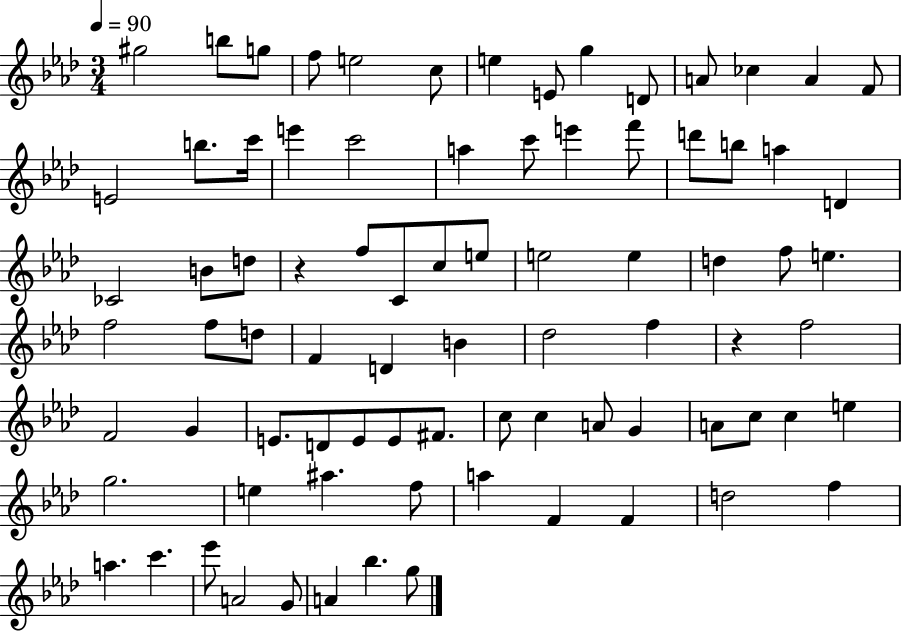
{
  \clef treble
  \numericTimeSignature
  \time 3/4
  \key aes \major
  \tempo 4 = 90
  gis''2 b''8 g''8 | f''8 e''2 c''8 | e''4 e'8 g''4 d'8 | a'8 ces''4 a'4 f'8 | \break e'2 b''8. c'''16 | e'''4 c'''2 | a''4 c'''8 e'''4 f'''8 | d'''8 b''8 a''4 d'4 | \break ces'2 b'8 d''8 | r4 f''8 c'8 c''8 e''8 | e''2 e''4 | d''4 f''8 e''4. | \break f''2 f''8 d''8 | f'4 d'4 b'4 | des''2 f''4 | r4 f''2 | \break f'2 g'4 | e'8. d'8 e'8 e'8 fis'8. | c''8 c''4 a'8 g'4 | a'8 c''8 c''4 e''4 | \break g''2. | e''4 ais''4. f''8 | a''4 f'4 f'4 | d''2 f''4 | \break a''4. c'''4. | ees'''8 a'2 g'8 | a'4 bes''4. g''8 | \bar "|."
}